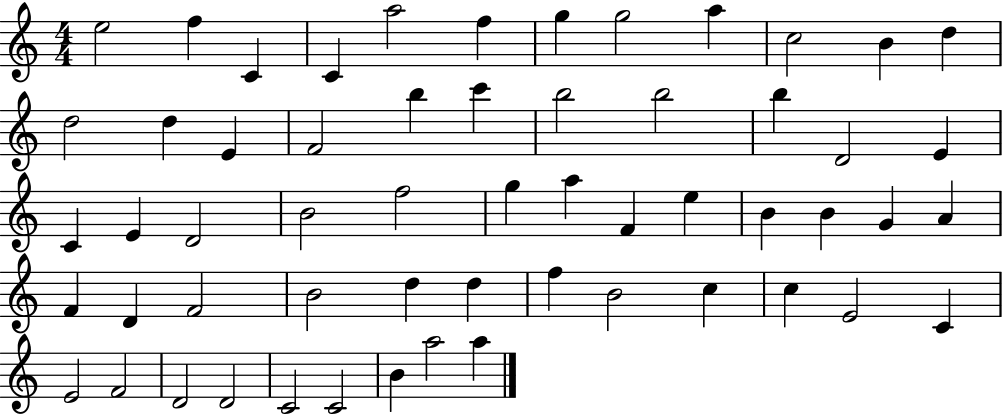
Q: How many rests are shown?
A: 0